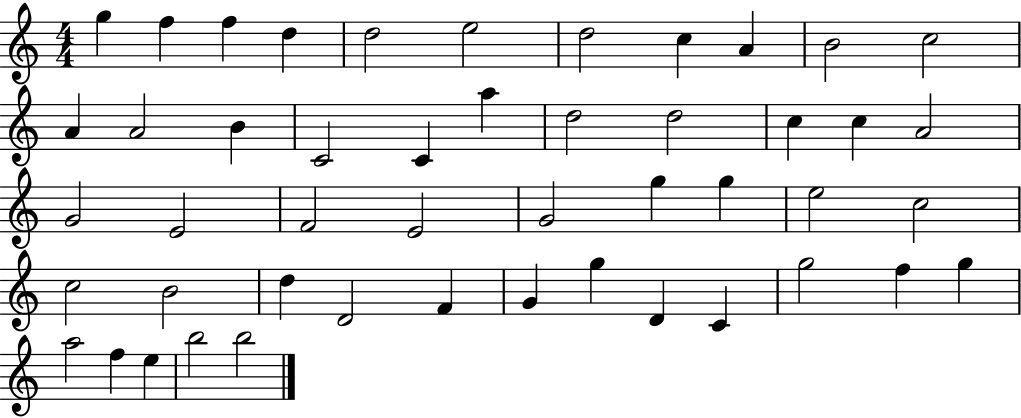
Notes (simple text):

G5/q F5/q F5/q D5/q D5/h E5/h D5/h C5/q A4/q B4/h C5/h A4/q A4/h B4/q C4/h C4/q A5/q D5/h D5/h C5/q C5/q A4/h G4/h E4/h F4/h E4/h G4/h G5/q G5/q E5/h C5/h C5/h B4/h D5/q D4/h F4/q G4/q G5/q D4/q C4/q G5/h F5/q G5/q A5/h F5/q E5/q B5/h B5/h